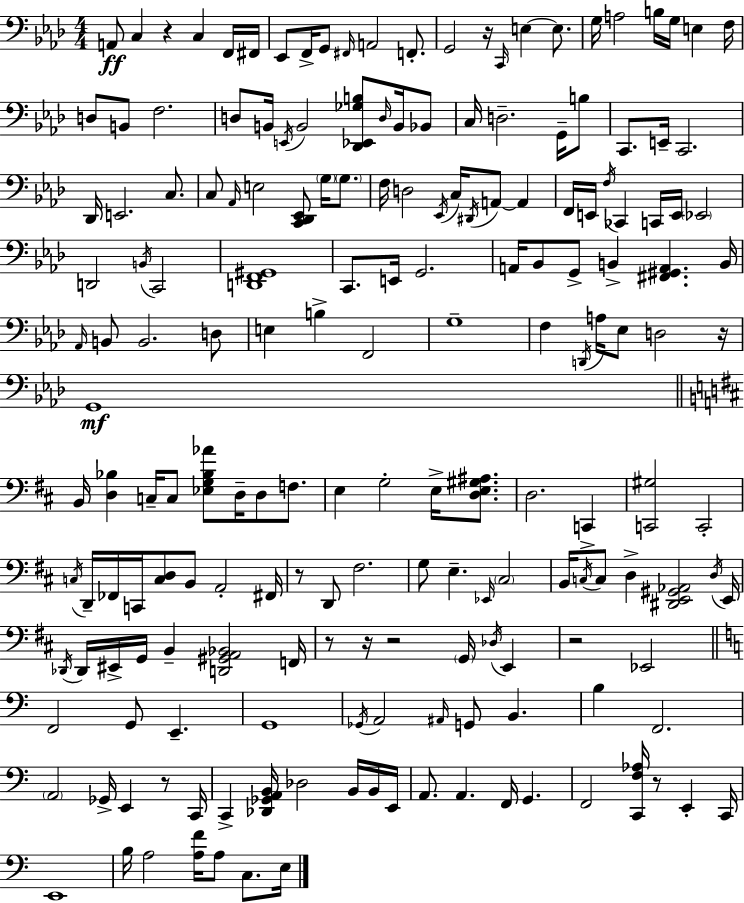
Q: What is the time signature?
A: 4/4